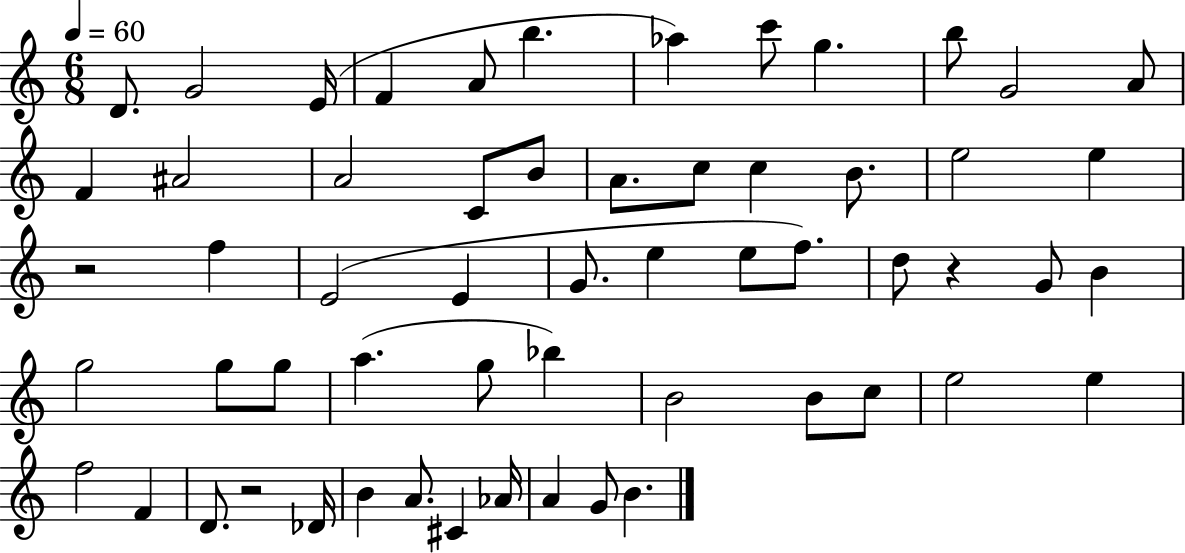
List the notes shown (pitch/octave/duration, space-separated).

D4/e. G4/h E4/s F4/q A4/e B5/q. Ab5/q C6/e G5/q. B5/e G4/h A4/e F4/q A#4/h A4/h C4/e B4/e A4/e. C5/e C5/q B4/e. E5/h E5/q R/h F5/q E4/h E4/q G4/e. E5/q E5/e F5/e. D5/e R/q G4/e B4/q G5/h G5/e G5/e A5/q. G5/e Bb5/q B4/h B4/e C5/e E5/h E5/q F5/h F4/q D4/e. R/h Db4/s B4/q A4/e. C#4/q Ab4/s A4/q G4/e B4/q.